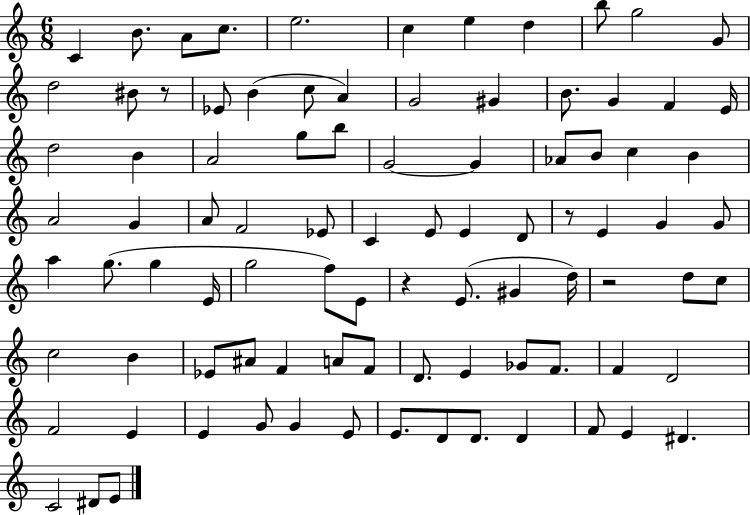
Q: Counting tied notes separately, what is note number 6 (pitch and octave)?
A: C5